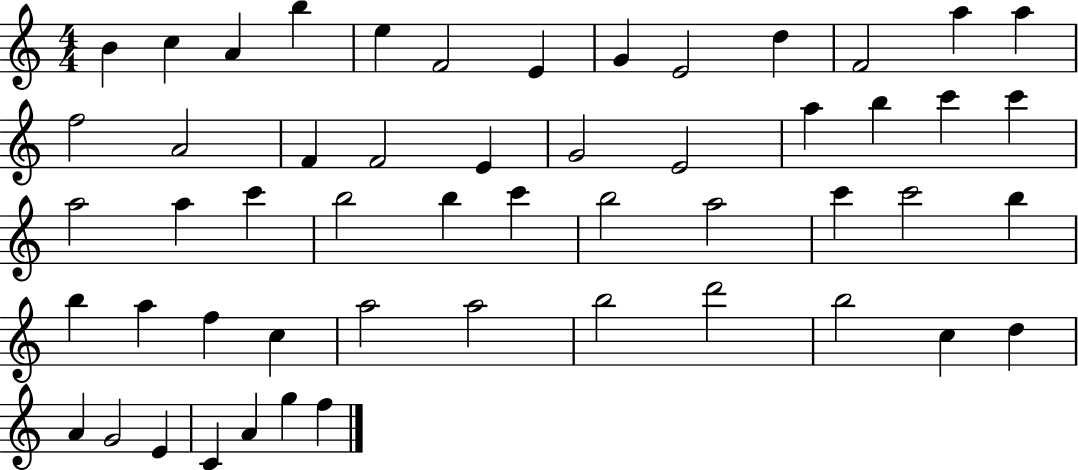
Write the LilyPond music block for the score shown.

{
  \clef treble
  \numericTimeSignature
  \time 4/4
  \key c \major
  b'4 c''4 a'4 b''4 | e''4 f'2 e'4 | g'4 e'2 d''4 | f'2 a''4 a''4 | \break f''2 a'2 | f'4 f'2 e'4 | g'2 e'2 | a''4 b''4 c'''4 c'''4 | \break a''2 a''4 c'''4 | b''2 b''4 c'''4 | b''2 a''2 | c'''4 c'''2 b''4 | \break b''4 a''4 f''4 c''4 | a''2 a''2 | b''2 d'''2 | b''2 c''4 d''4 | \break a'4 g'2 e'4 | c'4 a'4 g''4 f''4 | \bar "|."
}